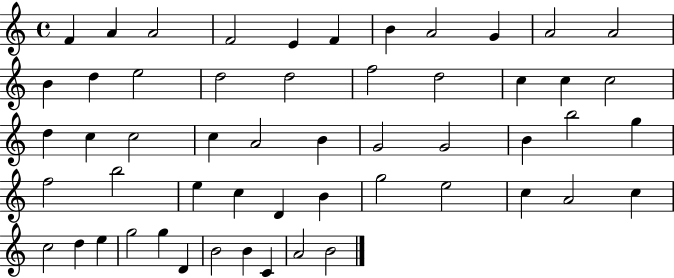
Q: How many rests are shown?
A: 0